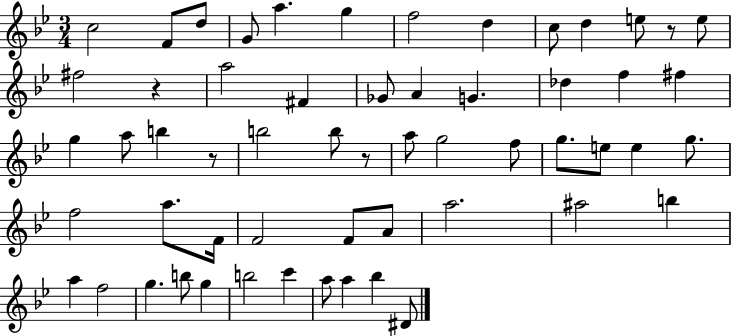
C5/h F4/e D5/e G4/e A5/q. G5/q F5/h D5/q C5/e D5/q E5/e R/e E5/e F#5/h R/q A5/h F#4/q Gb4/e A4/q G4/q. Db5/q F5/q F#5/q G5/q A5/e B5/q R/e B5/h B5/e R/e A5/e G5/h F5/e G5/e. E5/e E5/q G5/e. F5/h A5/e. F4/s F4/h F4/e A4/e A5/h. A#5/h B5/q A5/q F5/h G5/q. B5/e G5/q B5/h C6/q A5/e A5/q Bb5/q D#4/e